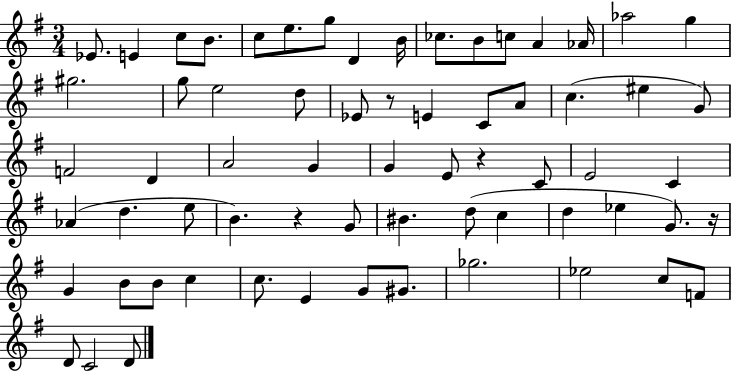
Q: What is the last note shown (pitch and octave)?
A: D4